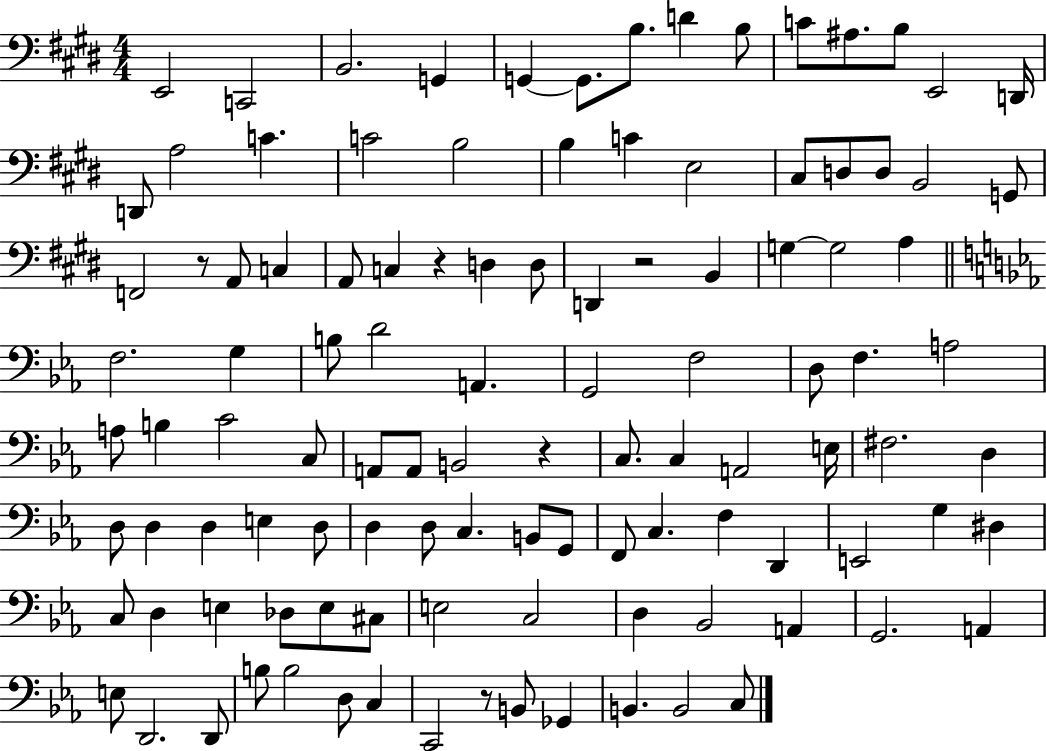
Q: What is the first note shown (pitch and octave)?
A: E2